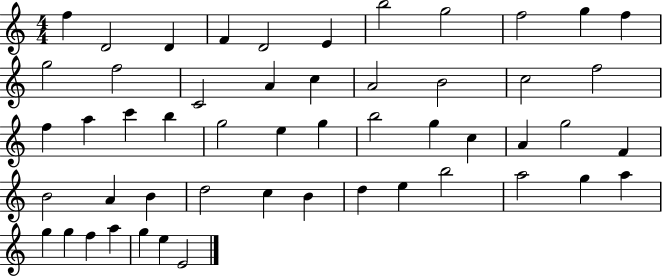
{
  \clef treble
  \numericTimeSignature
  \time 4/4
  \key c \major
  f''4 d'2 d'4 | f'4 d'2 e'4 | b''2 g''2 | f''2 g''4 f''4 | \break g''2 f''2 | c'2 a'4 c''4 | a'2 b'2 | c''2 f''2 | \break f''4 a''4 c'''4 b''4 | g''2 e''4 g''4 | b''2 g''4 c''4 | a'4 g''2 f'4 | \break b'2 a'4 b'4 | d''2 c''4 b'4 | d''4 e''4 b''2 | a''2 g''4 a''4 | \break g''4 g''4 f''4 a''4 | g''4 e''4 e'2 | \bar "|."
}